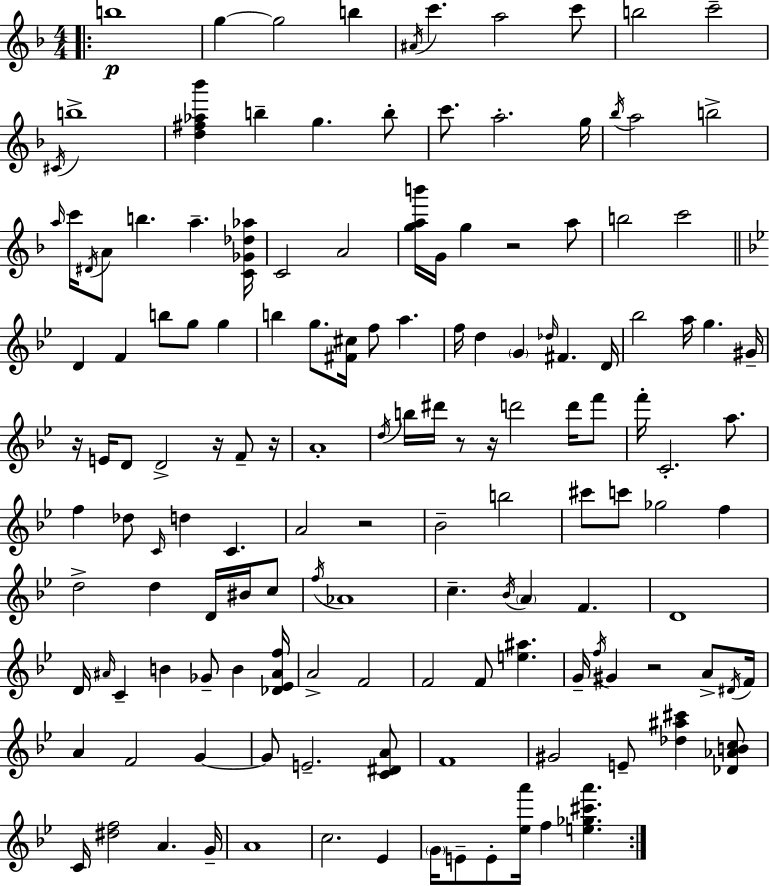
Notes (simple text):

B5/w G5/q G5/h B5/q {A#4/s} C6/q. A5/h C6/e B5/h C6/h {C#4/s} B5/w [D5,F#5,Ab5,Bb6]/q B5/q G5/q. B5/e C6/e. A5/h. G5/s {Bb5/s} A5/h B5/h {A5/s} C6/s {D#4/s} A4/e B5/q. A5/q. [C4,Gb4,Db5,Ab5]/s C4/h A4/h [G5,A5,B6]/s G4/s G5/q R/h A5/e B5/h C6/h D4/q F4/q B5/e G5/e G5/q B5/q G5/e. [F#4,C#5]/s F5/e A5/q. F5/s D5/q G4/q {Db5/s} F#4/q. D4/s Bb5/h A5/s G5/q. G#4/s R/s E4/s D4/e D4/h R/s F4/e R/s A4/w {D5/s} B5/s D#6/s R/e R/s D6/h D6/s F6/e F6/s C4/h. A5/e. F5/q Db5/e {C4/s} D5/q C4/q. A4/h R/h Bb4/h B5/h C#6/e C6/e Gb5/h F5/q D5/h D5/q D4/s B#4/s C5/e {F5/s} Ab4/w C5/q. {Bb4/s} A4/q F4/q. D4/w D4/s {A#4/s} C4/q B4/q Gb4/e B4/q [Db4,Eb4,A#4,F5]/s A4/h F4/h F4/h F4/e [E5,A#5]/q. G4/s {F5/s} G#4/q R/h A4/e {D#4/s} F4/s A4/q F4/h G4/q G4/e E4/h. [C4,D#4,A4]/e F4/w G#4/h E4/e [Db5,A#5,C#6]/q [Db4,Ab4,B4,C5]/e C4/s [D#5,F5]/h A4/q. G4/s A4/w C5/h. Eb4/q G4/s E4/e E4/e [Eb5,A6]/s F5/q [E5,Gb5,C#6,A6]/q.